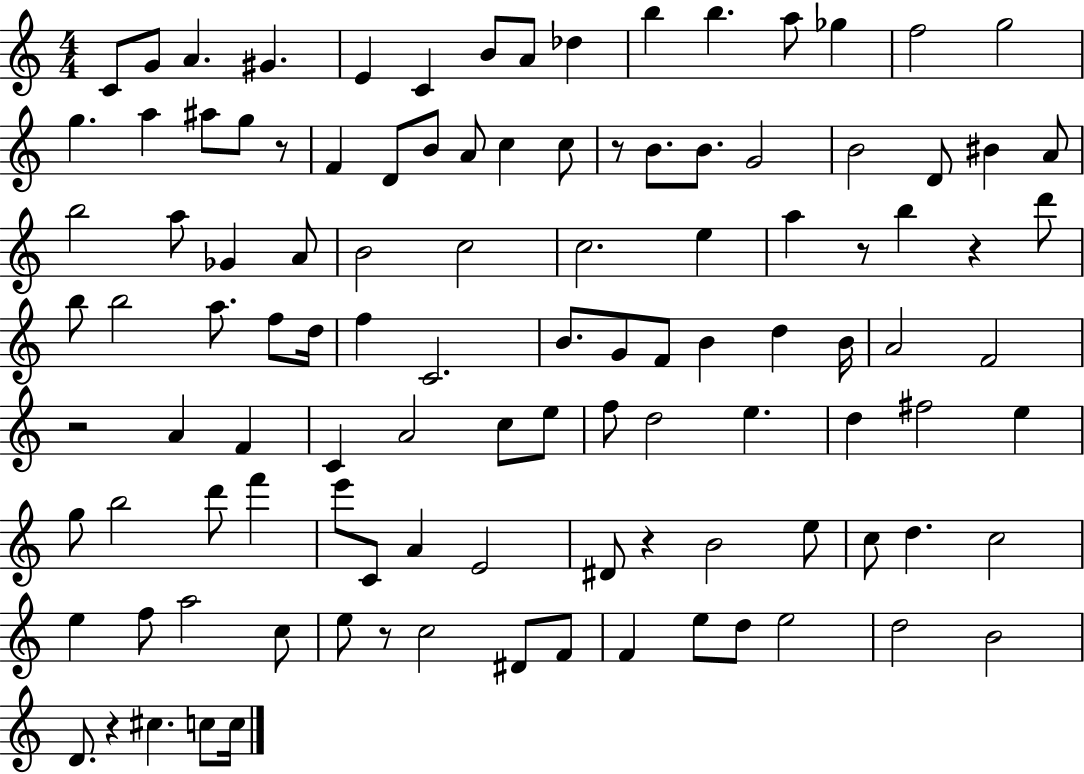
C4/e G4/e A4/q. G#4/q. E4/q C4/q B4/e A4/e Db5/q B5/q B5/q. A5/e Gb5/q F5/h G5/h G5/q. A5/q A#5/e G5/e R/e F4/q D4/e B4/e A4/e C5/q C5/e R/e B4/e. B4/e. G4/h B4/h D4/e B#4/q A4/e B5/h A5/e Gb4/q A4/e B4/h C5/h C5/h. E5/q A5/q R/e B5/q R/q D6/e B5/e B5/h A5/e. F5/e D5/s F5/q C4/h. B4/e. G4/e F4/e B4/q D5/q B4/s A4/h F4/h R/h A4/q F4/q C4/q A4/h C5/e E5/e F5/e D5/h E5/q. D5/q F#5/h E5/q G5/e B5/h D6/e F6/q E6/e C4/e A4/q E4/h D#4/e R/q B4/h E5/e C5/e D5/q. C5/h E5/q F5/e A5/h C5/e E5/e R/e C5/h D#4/e F4/e F4/q E5/e D5/e E5/h D5/h B4/h D4/e. R/q C#5/q. C5/e C5/s